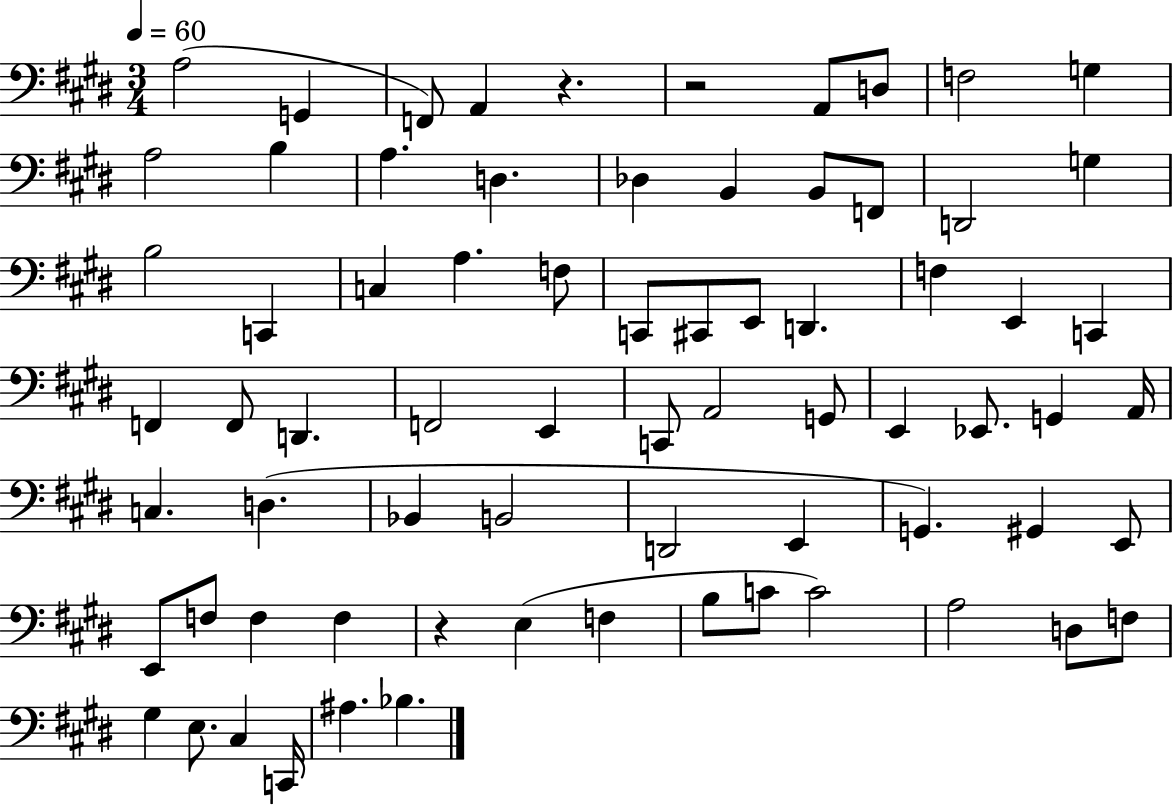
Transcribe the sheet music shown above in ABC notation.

X:1
T:
M:3/4
L:1/8
Q:1/4=60
K:E clef=bass
(A,4 =G,,2 | =F,,) A,,2 z3 | z4 A,, =D, | =F,4 =G,2 |
A,4 B,2 | A,3 =D,3 | _D,2 B,,2 B,, =F,, | =D,,4 =G,2 |
B,4 =C,,2 | =C,2 A,3 =F, | =C,, ^C,, E,, =D,,3 | =F,2 E,,2 =C,,2 |
=F,,2 =F,, =D,,3 | =F,,4 E,,2 | =C,, A,,4 =G,, | E,,2 _E,,3/2 =G,,2 A,,/2 |
=C,3 (=D,3 | _B,,2 =B,,4 | =D,,4 E,,2 | =G,,3) ^G,,2 E,, |
E,, =F, =F,2 =F,2 | z2 (E,2 =F,2 | B, =C =C4) | A,4 =D, =F, |
G,2 E,3/2 C,2 =C,,/2 | ^A,3 _B,3 |]